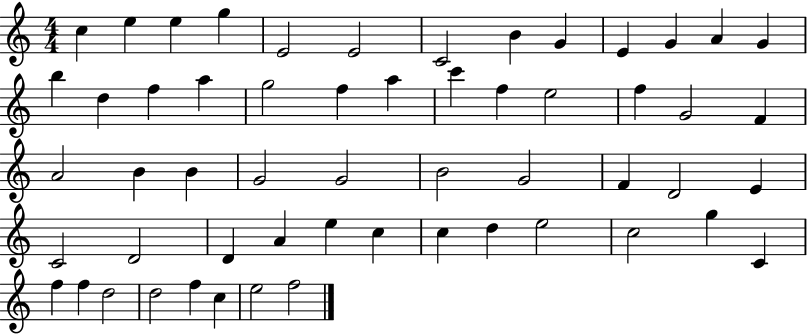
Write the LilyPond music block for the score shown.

{
  \clef treble
  \numericTimeSignature
  \time 4/4
  \key c \major
  c''4 e''4 e''4 g''4 | e'2 e'2 | c'2 b'4 g'4 | e'4 g'4 a'4 g'4 | \break b''4 d''4 f''4 a''4 | g''2 f''4 a''4 | c'''4 f''4 e''2 | f''4 g'2 f'4 | \break a'2 b'4 b'4 | g'2 g'2 | b'2 g'2 | f'4 d'2 e'4 | \break c'2 d'2 | d'4 a'4 e''4 c''4 | c''4 d''4 e''2 | c''2 g''4 c'4 | \break f''4 f''4 d''2 | d''2 f''4 c''4 | e''2 f''2 | \bar "|."
}